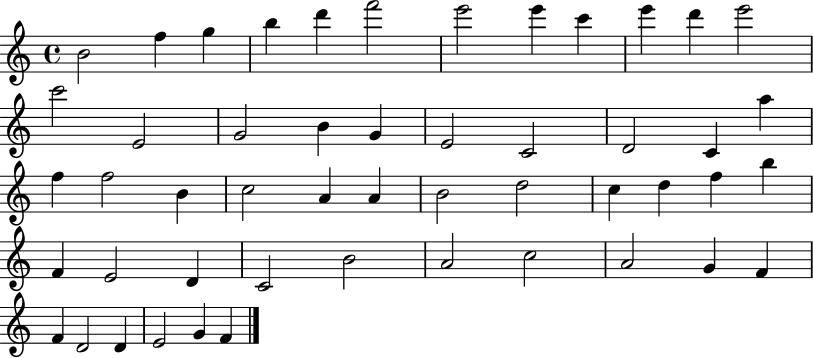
B4/h F5/q G5/q B5/q D6/q F6/h E6/h E6/q C6/q E6/q D6/q E6/h C6/h E4/h G4/h B4/q G4/q E4/h C4/h D4/h C4/q A5/q F5/q F5/h B4/q C5/h A4/q A4/q B4/h D5/h C5/q D5/q F5/q B5/q F4/q E4/h D4/q C4/h B4/h A4/h C5/h A4/h G4/q F4/q F4/q D4/h D4/q E4/h G4/q F4/q